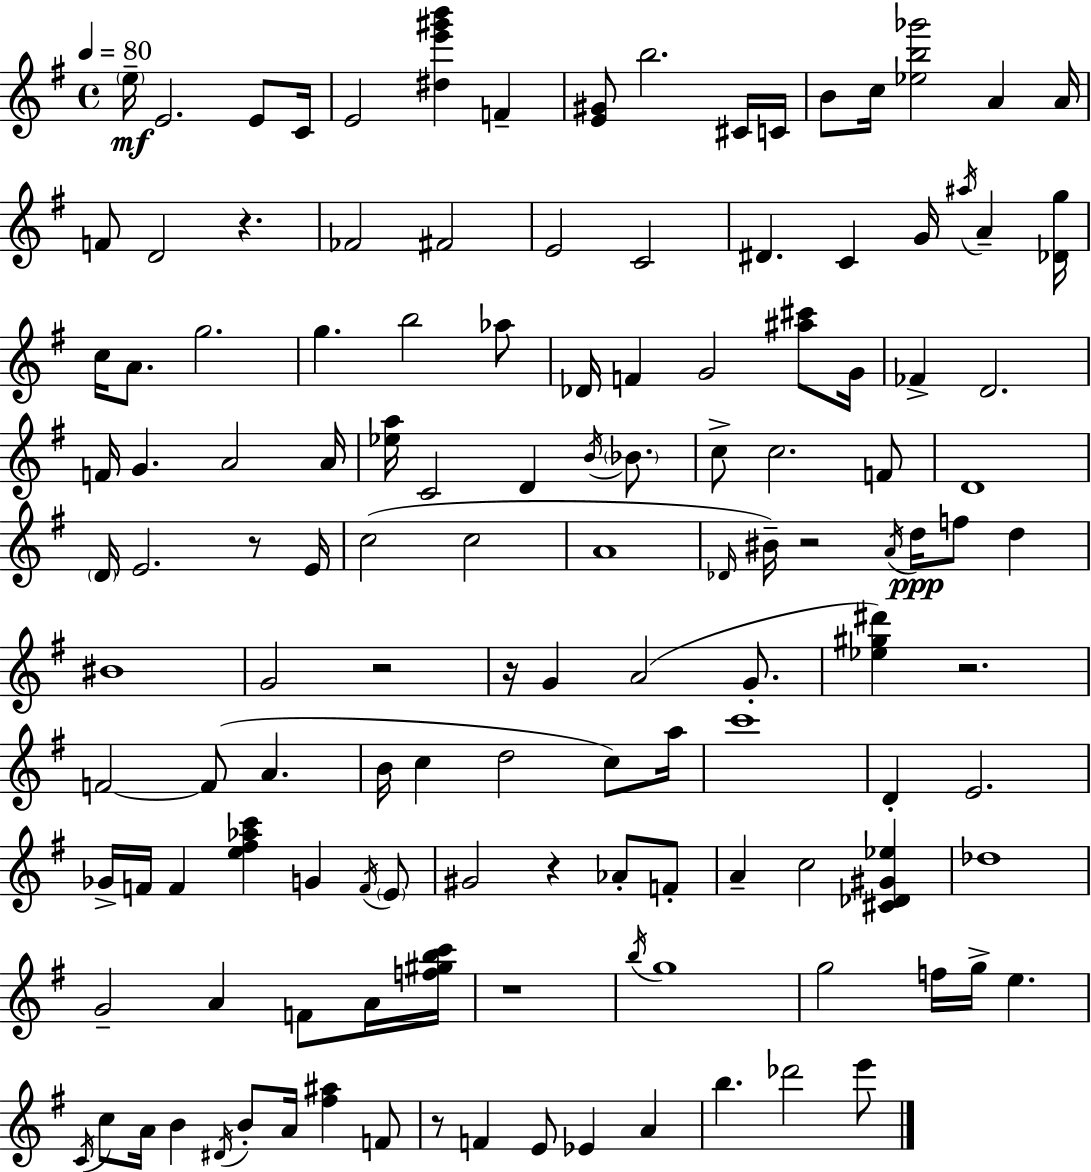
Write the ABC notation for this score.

X:1
T:
M:C
L:1/8
Q:1/4=80
K:G
!mf!!tenuto!e/2 E6 E C/2 | E4 [^de'^g'b']2 !tenuto!=F2 | [E^G] b6 ^C/2 =C/2 | B c/2 [_eb_g']4 A2 A/2 |
=F D4 z3 | _F4 ^F4 | E4 C4 | ^D3 C2 G/2 {/^a/2} !tenuto!=A2 [_Dg]/2 |
c/2 A3/2 g6 | g3 b4 _a | _D/2 =F2 G4 [^a^c'] G/2 | !accent!_F2 D6 |
=F/2 G3 A4 A/2 | [_ea]/2 C4 D2 {/B/2} _B3/2 | !accent!c c6 =F | D8 |
D/2 E6 z E/2 | (c4 c4 | A8 | {_D/2} !tenuto!^B/2) z4 {/A/2} !ppp!=d/2 =f =d2 |
^B8 | G4 z4 | z/2 G2 (A4 .G3/2 | [_e^g^d']2) z6 |
=F4- (=F A3 | B/2 c2 d4 c) a/2 | c'8 | .D2 E6 |
!accent!_G/2 =F/2 =F2 [e^f_ac']2 =G2 {/=F/2} E | ^G4 z2 ._A .=F | !tenuto!A2 c4 [^C_D^G_e]2 | _d8 |
!tenuto!G4 A2 =F A/2 [=f^gbc']/2 | z8 | {/b/2} g8 | g4 =f/2 !accent!g/2 e3 |
{/C/2} c A/2 B2 {/^D/2} .B A/2 [f^a]2 =F | z =F2 E _E2 A2 | b3 _d'4 e' |]